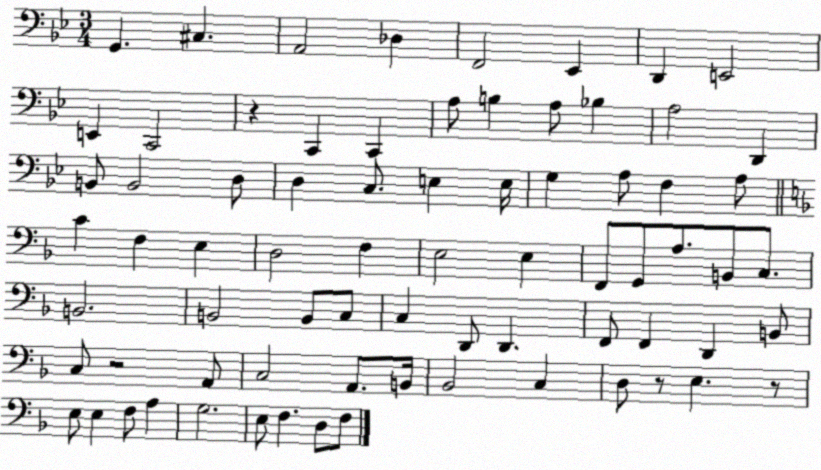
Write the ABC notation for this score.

X:1
T:
M:3/4
L:1/8
K:Bb clef=bass
G,,3 ^C,3 | A,,4 _D,2 | F,,4 E,,2 | D,,2 =E,,4 |
=E,,2 C,,4 | z2 C,,2 C,,2 | A, =B,2 A, _B,2 | A,4 D,,2 |
=B,, =B,,4 D, | D,2 C,3/2 =E,2 =E,/2 | G,2 A, F,2 A, ||
K:Dm clef=bass
C2 F,2 E,2 | D,4 F,2 | E,4 E,2 | F,, G,, A,3/2 =B,, C,3/2 |
=B,,6 | =B,,4 =B,, C, | C,2 D,, D,,3 | F,, F,,2 D,,2 =B,, |
C, z4 A,, | C,4 A,,3/2 =B,,/2 | B,,4 C,2 | D, z E,3 z |
E, E,2 F, A,2 | G,6 | E, F,3 D, F, |]